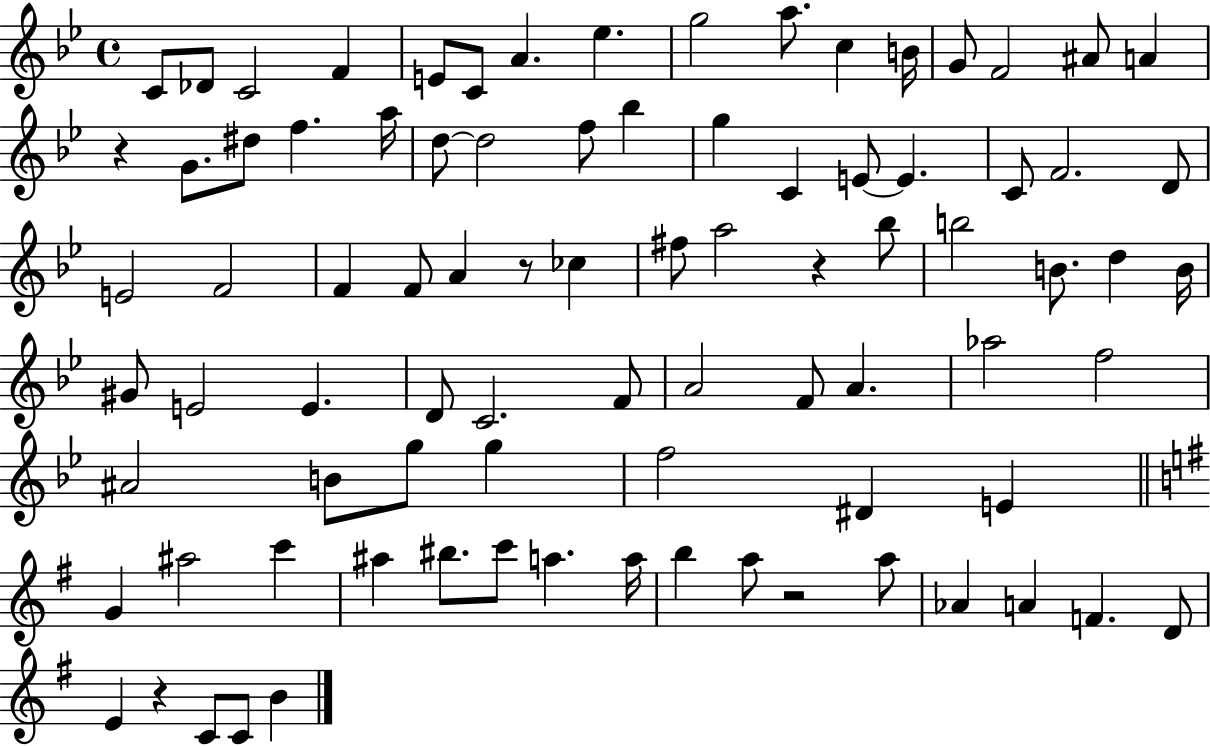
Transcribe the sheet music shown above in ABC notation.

X:1
T:
M:C
L:1/8
K:Bb
C _D C4 F2 | =E C A3 _e3 | g4 a3/2 c2 =B/2 | G F4 ^A =A2 |
z2 G3/2 ^d f3 a/2 | d- d4 f b2 | g2 C2 =E- =E3 | C F6 D |
=E4 F4 | F2 F A2 z _c2 | ^f a4 z2 b | =b4 =B3/2 d2 =B/2 |
^G =E4 =E3 | D C6 F | A4 F A3 | _a4 f4 |
^A4 =B g g2 | f4 ^D2 =E2 ||
K:Em
G2 ^a4 c'2 | ^a2 ^b3/2 c' =a3 =a/2 | b2 a z4 a | _A2 =A2 =F3 D |
E2 z2 C C B2 |]